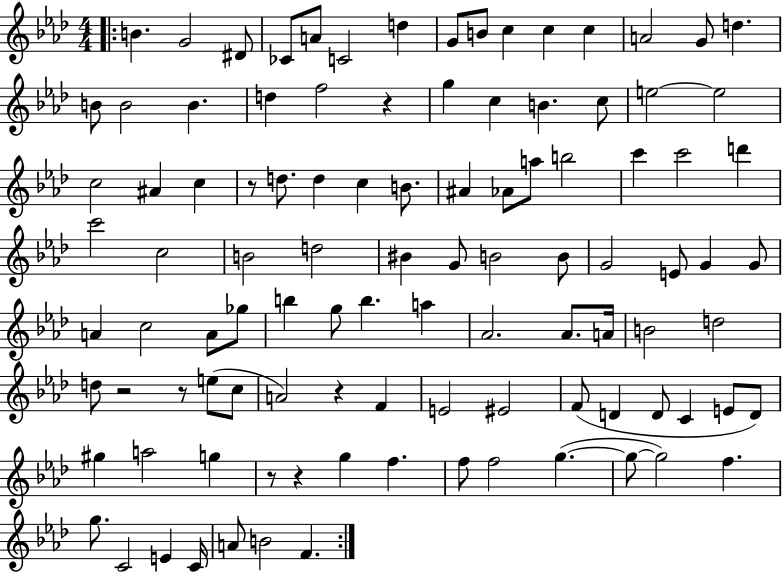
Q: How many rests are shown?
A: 7